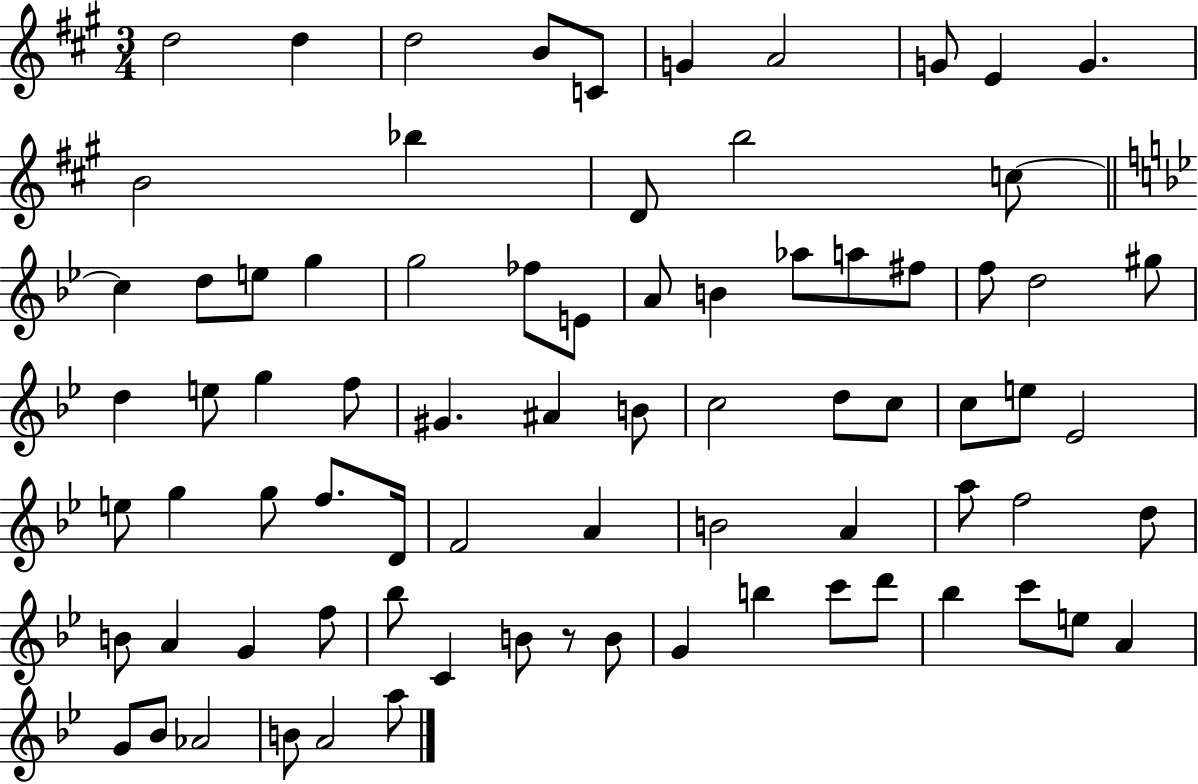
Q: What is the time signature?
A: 3/4